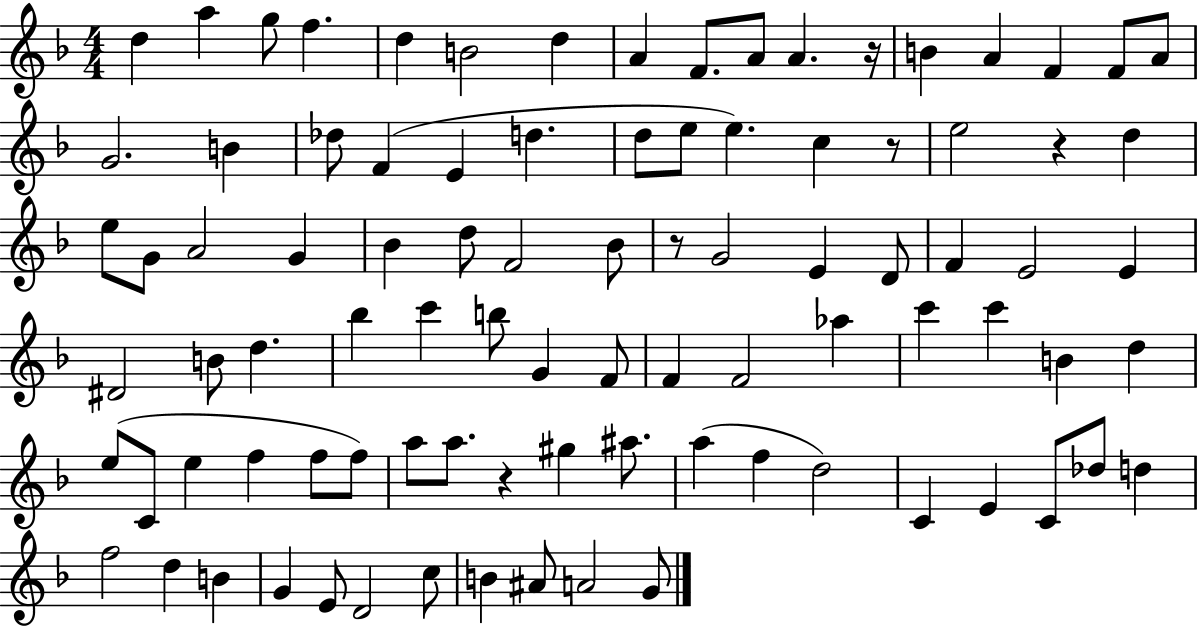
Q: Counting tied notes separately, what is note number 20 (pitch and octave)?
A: F4